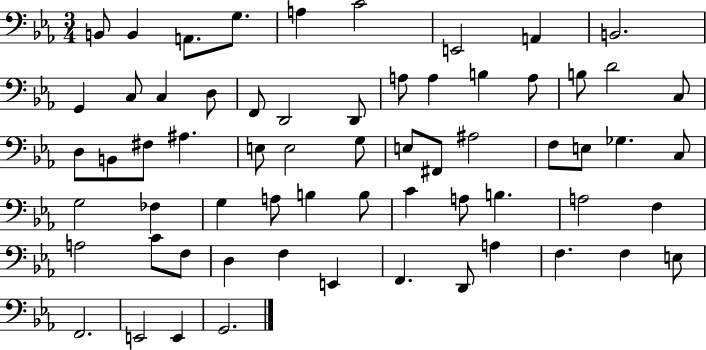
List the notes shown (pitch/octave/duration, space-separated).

B2/e B2/q A2/e. G3/e. A3/q C4/h E2/h A2/q B2/h. G2/q C3/e C3/q D3/e F2/e D2/h D2/e A3/e A3/q B3/q A3/e B3/e D4/h C3/e D3/e B2/e F#3/e A#3/q. E3/e E3/h G3/e E3/e F#2/e A#3/h F3/e E3/e Gb3/q. C3/e G3/h Fb3/q G3/q A3/e B3/q B3/e C4/q A3/e B3/q. A3/h F3/q A3/h C4/e F3/e D3/q F3/q E2/q F2/q. D2/e A3/q F3/q. F3/q E3/e F2/h. E2/h E2/q G2/h.